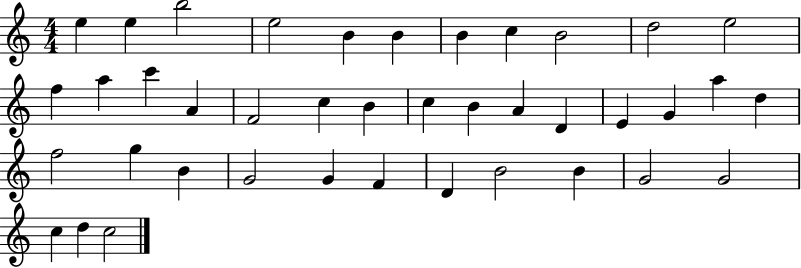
{
  \clef treble
  \numericTimeSignature
  \time 4/4
  \key c \major
  e''4 e''4 b''2 | e''2 b'4 b'4 | b'4 c''4 b'2 | d''2 e''2 | \break f''4 a''4 c'''4 a'4 | f'2 c''4 b'4 | c''4 b'4 a'4 d'4 | e'4 g'4 a''4 d''4 | \break f''2 g''4 b'4 | g'2 g'4 f'4 | d'4 b'2 b'4 | g'2 g'2 | \break c''4 d''4 c''2 | \bar "|."
}